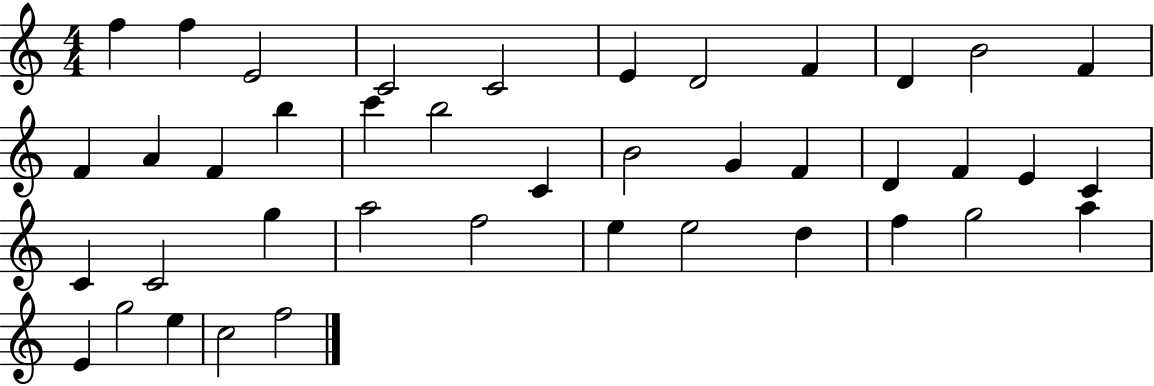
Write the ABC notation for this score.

X:1
T:
M:4/4
L:1/8
K:C
f2 f2 E4 | C4 C4 | E2 D4 F2 | D2 B4 F2 |
F2 A2 F2 b2 | c'2 b4 C2 | B4 G2 F2 | D2 F2 E2 C2 |
C2 C4 g2 | a4 f4 | e2 e4 d2 | f2 g4 a2 |
E2 g4 e2 | c4 f4 |]